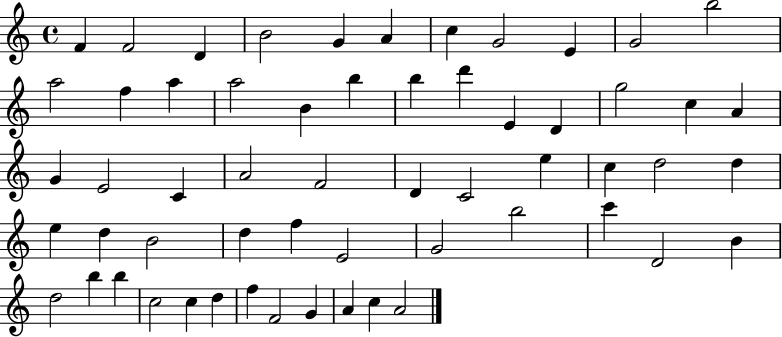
F4/q F4/h D4/q B4/h G4/q A4/q C5/q G4/h E4/q G4/h B5/h A5/h F5/q A5/q A5/h B4/q B5/q B5/q D6/q E4/q D4/q G5/h C5/q A4/q G4/q E4/h C4/q A4/h F4/h D4/q C4/h E5/q C5/q D5/h D5/q E5/q D5/q B4/h D5/q F5/q E4/h G4/h B5/h C6/q D4/h B4/q D5/h B5/q B5/q C5/h C5/q D5/q F5/q F4/h G4/q A4/q C5/q A4/h